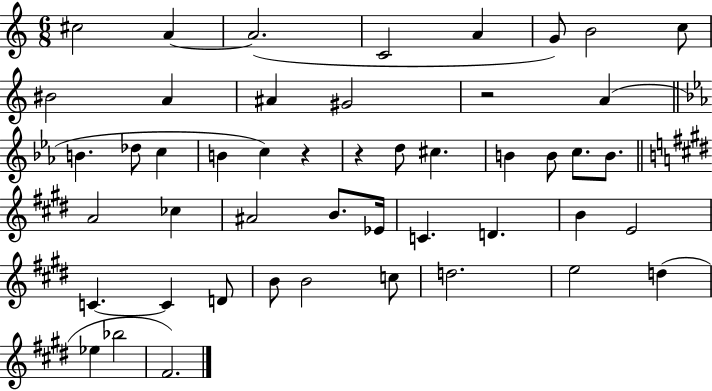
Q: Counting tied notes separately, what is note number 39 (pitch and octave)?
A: C5